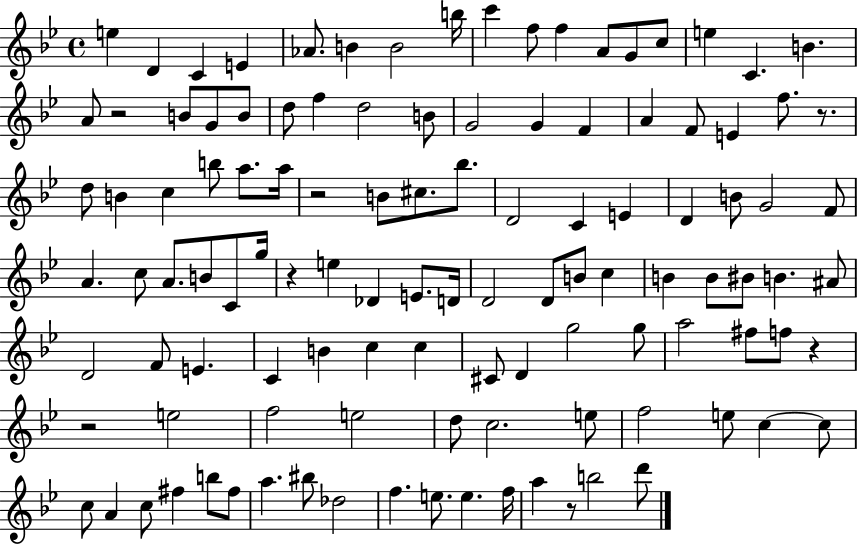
{
  \clef treble
  \time 4/4
  \defaultTimeSignature
  \key bes \major
  e''4 d'4 c'4 e'4 | aes'8. b'4 b'2 b''16 | c'''4 f''8 f''4 a'8 g'8 c''8 | e''4 c'4. b'4. | \break a'8 r2 b'8 g'8 b'8 | d''8 f''4 d''2 b'8 | g'2 g'4 f'4 | a'4 f'8 e'4 f''8. r8. | \break d''8 b'4 c''4 b''8 a''8. a''16 | r2 b'8 cis''8. bes''8. | d'2 c'4 e'4 | d'4 b'8 g'2 f'8 | \break a'4. c''8 a'8. b'8 c'8 g''16 | r4 e''4 des'4 e'8. d'16 | d'2 d'8 b'8 c''4 | b'4 b'8 bis'8 b'4. ais'8 | \break d'2 f'8 e'4. | c'4 b'4 c''4 c''4 | cis'8 d'4 g''2 g''8 | a''2 fis''8 f''8 r4 | \break r2 e''2 | f''2 e''2 | d''8 c''2. e''8 | f''2 e''8 c''4~ c''8 | \break c''8 a'4 c''8 fis''4 b''8 fis''8 | a''4. bis''8 des''2 | f''4. e''8. e''4. f''16 | a''4 r8 b''2 d'''8 | \break \bar "|."
}